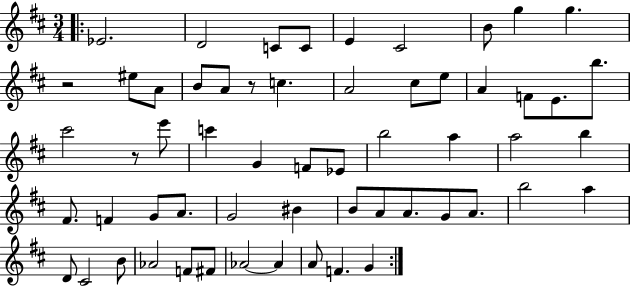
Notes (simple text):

Eb4/h. D4/h C4/e C4/e E4/q C#4/h B4/e G5/q G5/q. R/h E#5/e A4/e B4/e A4/e R/e C5/q. A4/h C#5/e E5/e A4/q F4/e E4/e. B5/e. C#6/h R/e E6/e C6/q G4/q F4/e Eb4/e B5/h A5/q A5/h B5/q F#4/e. F4/q G4/e A4/e. G4/h B#4/q B4/e A4/e A4/e. G4/e A4/e. B5/h A5/q D4/e C#4/h B4/e Ab4/h F4/e F#4/e Ab4/h Ab4/q A4/e F4/q. G4/q